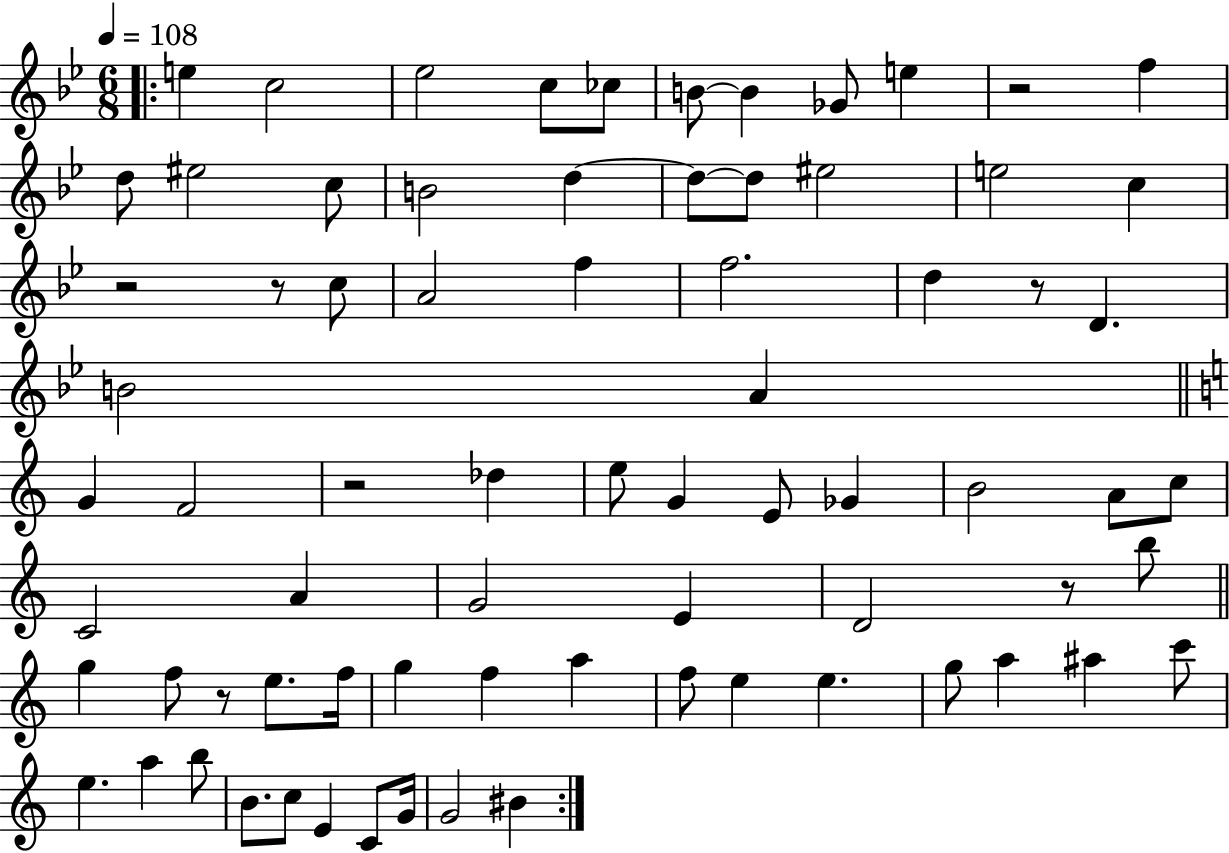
X:1
T:
M:6/8
L:1/8
Q:1/4=108
K:Bb
|: =e2 c4 | e4 c _c | =B- =B2 _G =e2 | z4 f2 |
d ^e4 c | =B4 d2- | d- d ^e4 | =e4 c2 |
z4 z c | A4 f2 | f6 | d2 z D3 |
=B4 A2 ||
K:C
G2 F4 | z4 _d2 | e G2 E _G2 | B4 A c |
C4 A2 | G4 E2 | D4 z b ||
K:Am
g2 f z e3/2 f/2 | g2 f2 a2 | f e2 e3 | g a2 ^a2 c' |
e3 a2 b | B3/2 c E2 C G/2 | G4 ^B2 :|